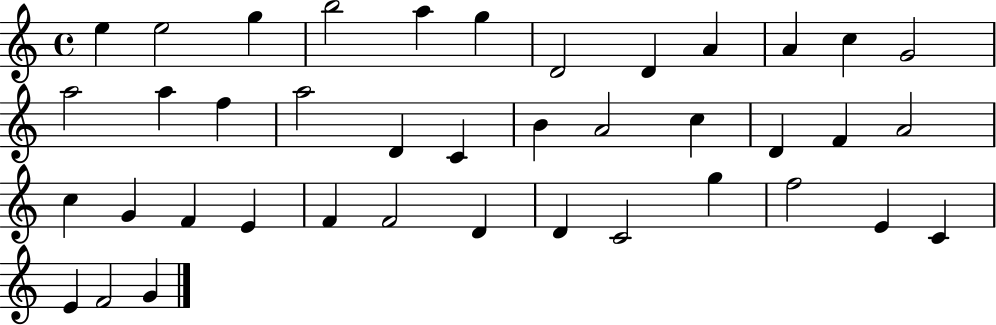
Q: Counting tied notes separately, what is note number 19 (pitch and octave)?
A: B4